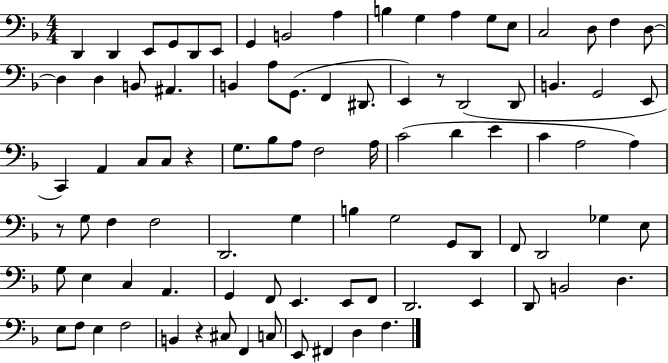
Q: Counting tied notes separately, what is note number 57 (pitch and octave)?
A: D2